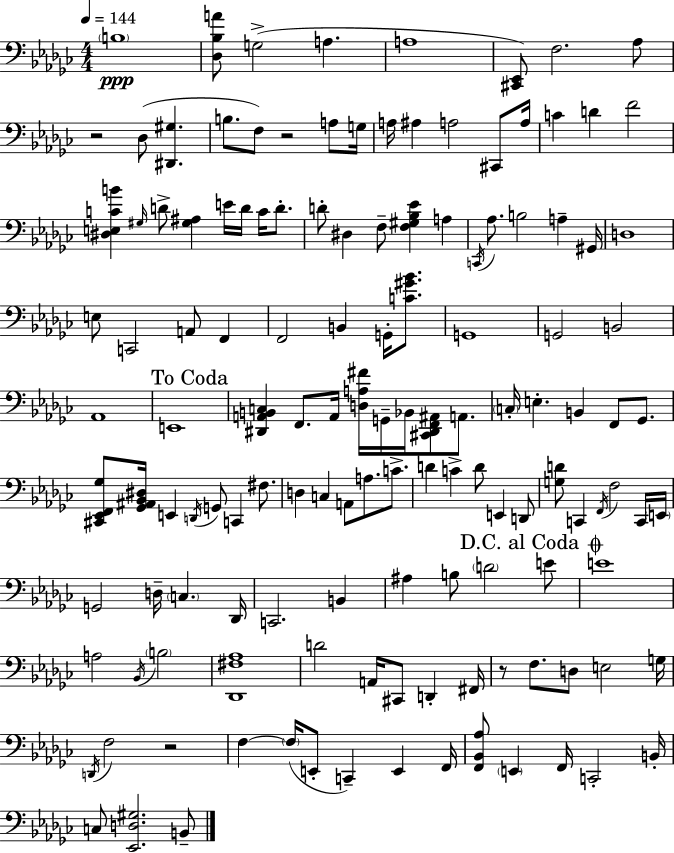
{
  \clef bass
  \numericTimeSignature
  \time 4/4
  \key ees \minor
  \tempo 4 = 144
  \parenthesize b1\ppp | <des bes a'>8 g2->( a4. | a1 | <cis, ees,>8) f2. aes8 | \break r2 des8( <dis, gis>4. | b8. f8) r2 a8 g16 | a16 ais4 a2 cis,8 a16 | c'4 d'4 f'2 | \break <dis e c' b'>4 \grace { gis16 } d'8-> <gis ais>4 e'16 d'16 c'16 d'8.-. | d'8-. dis4 f8-- <f gis bes ees'>4 a4 | \acciaccatura { c,16 } aes8. b2 a4-- gis,16 | d1 | \break e8 c,2 a,8 f,4 | f,2 b,4 g,16-. <c' gis' bes'>8. | g,1 | g,2 b,2 | \break aes,1 | e,1 | \once \override Score.RehearsalMark.break-visibility = #begin-of-line-invisible \once \override Score.RehearsalMark.self-alignment-X = #RIGHT \mark "To Coda" <dis, a, b, c>4 f,8. a,16 <d a fis'>16 g,16-- bes,16 <cis, dis, f, ais,>8 a,8. | \parenthesize c16-. e4.-. b,4 f,8 ges,8. | \break <cis, ees, f, ges>8 <ges, ais, bes, dis>16 e,4 \acciaccatura { d,16 } g,8 c,4 fis8. | d4 c4 a,8 a8. c'8.-> | d'4 c'4-> d'8 e,4 d,8 | <g d'>8 c,4 \acciaccatura { f,16 } f2 c,16 \parenthesize e,16 | \break g,2 d16-- \parenthesize c4. des,16 | c,2. b,4 | ais4 b8 \parenthesize d'2 e'8 | \once \override Score.RehearsalMark.break-visibility = #begin-of-line-invisible \once \override Score.RehearsalMark.self-alignment-X = #RIGHT \mark "D.C. al Coda" <>^\markup { \musicglyph "scripts.coda" } e'1 | \break a2 \acciaccatura { bes,16 } \parenthesize b2 | <des, fis aes>1 | d'2 a,16 cis,8 d,4-. fis,16 | r8 f8. d8 e2 g16 | \break \acciaccatura { d,16 } f2 r2 | f4~ \parenthesize f16( e,8-. c,4--) e,4 f,16 | <f, bes, aes>8 \parenthesize e,4 f,16 c,2-. b,16-. | c8 <ees, d gis>2. b,8-- | \break \bar "|."
}